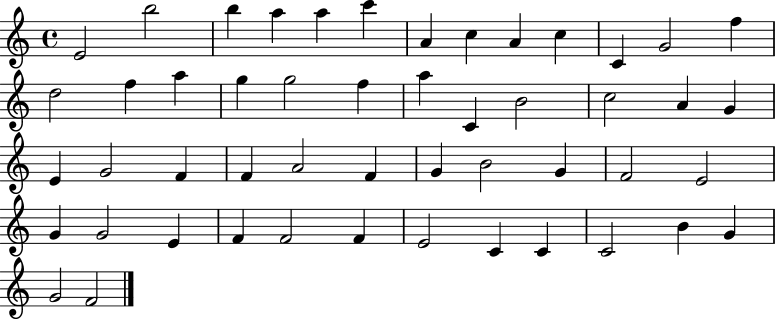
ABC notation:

X:1
T:
M:C
L:1/8
K:C
E4 b4 | b2 a2 a2 c'2 | A2 c2 A2 c2 | C2 G4 f2 |
d4 f2 a2 | g2 g4 f2 | a2 C2 B4 | c4 A2 G2 |
E2 G4 F2 | F2 A4 F2 | G2 B4 G2 | F4 E4 |
G2 G4 E2 | F2 F4 F2 | E4 C2 C2 | C4 B2 G2 |
G4 F4 |]